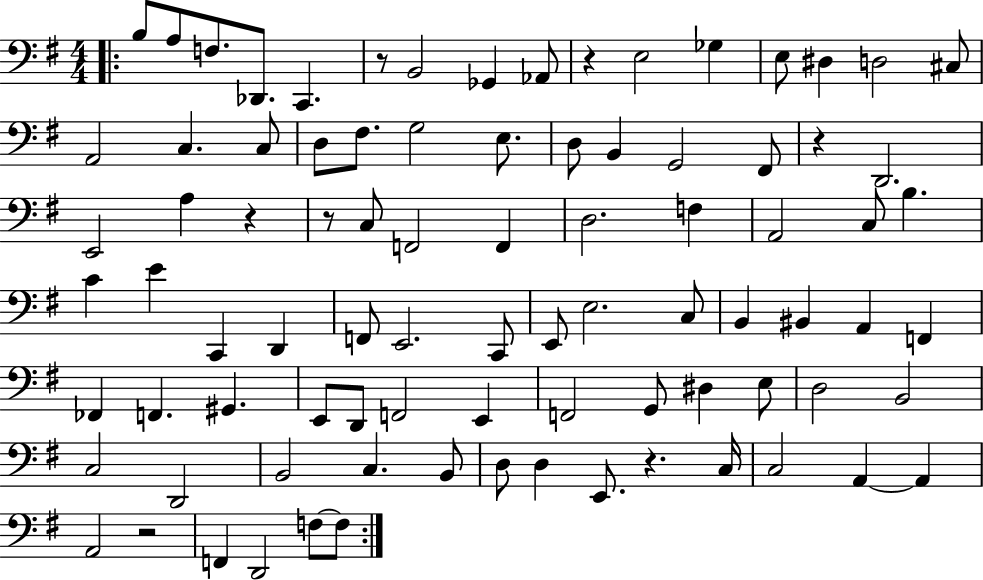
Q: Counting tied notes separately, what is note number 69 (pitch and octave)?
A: D3